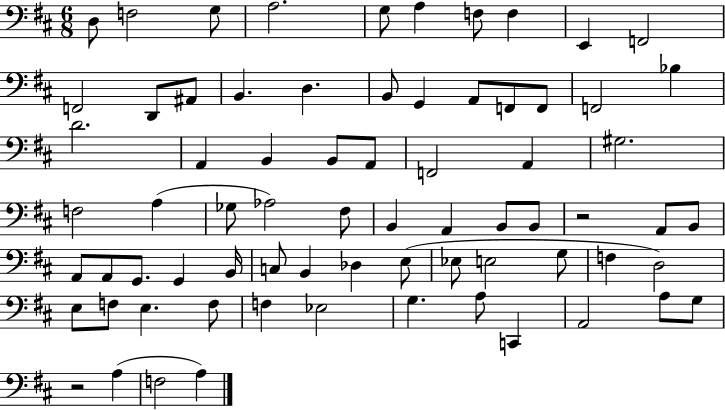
D3/e F3/h G3/e A3/h. G3/e A3/q F3/e F3/q E2/q F2/h F2/h D2/e A#2/e B2/q. D3/q. B2/e G2/q A2/e F2/e F2/e F2/h Bb3/q D4/h. A2/q B2/q B2/e A2/e F2/h A2/q G#3/h. F3/h A3/q Gb3/e Ab3/h F#3/e B2/q A2/q B2/e B2/e R/h A2/e B2/e A2/e A2/e G2/e. G2/q B2/s C3/e B2/q Db3/q E3/e Eb3/e E3/h G3/e F3/q D3/h E3/e F3/e E3/q. F3/e F3/q Eb3/h G3/q. A3/e C2/q A2/h A3/e G3/e R/h A3/q F3/h A3/q